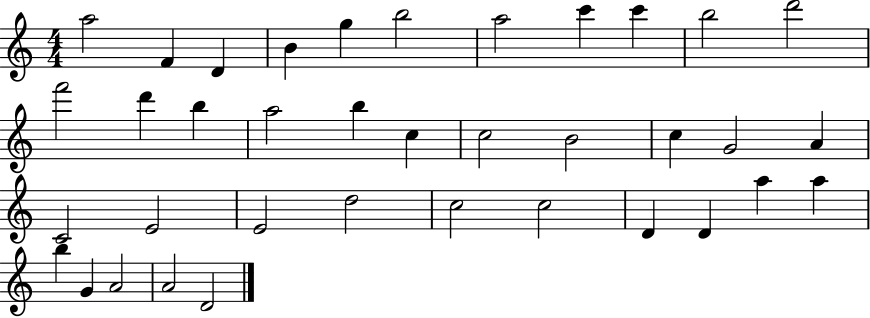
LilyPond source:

{
  \clef treble
  \numericTimeSignature
  \time 4/4
  \key c \major
  a''2 f'4 d'4 | b'4 g''4 b''2 | a''2 c'''4 c'''4 | b''2 d'''2 | \break f'''2 d'''4 b''4 | a''2 b''4 c''4 | c''2 b'2 | c''4 g'2 a'4 | \break c'2 e'2 | e'2 d''2 | c''2 c''2 | d'4 d'4 a''4 a''4 | \break b''4 g'4 a'2 | a'2 d'2 | \bar "|."
}